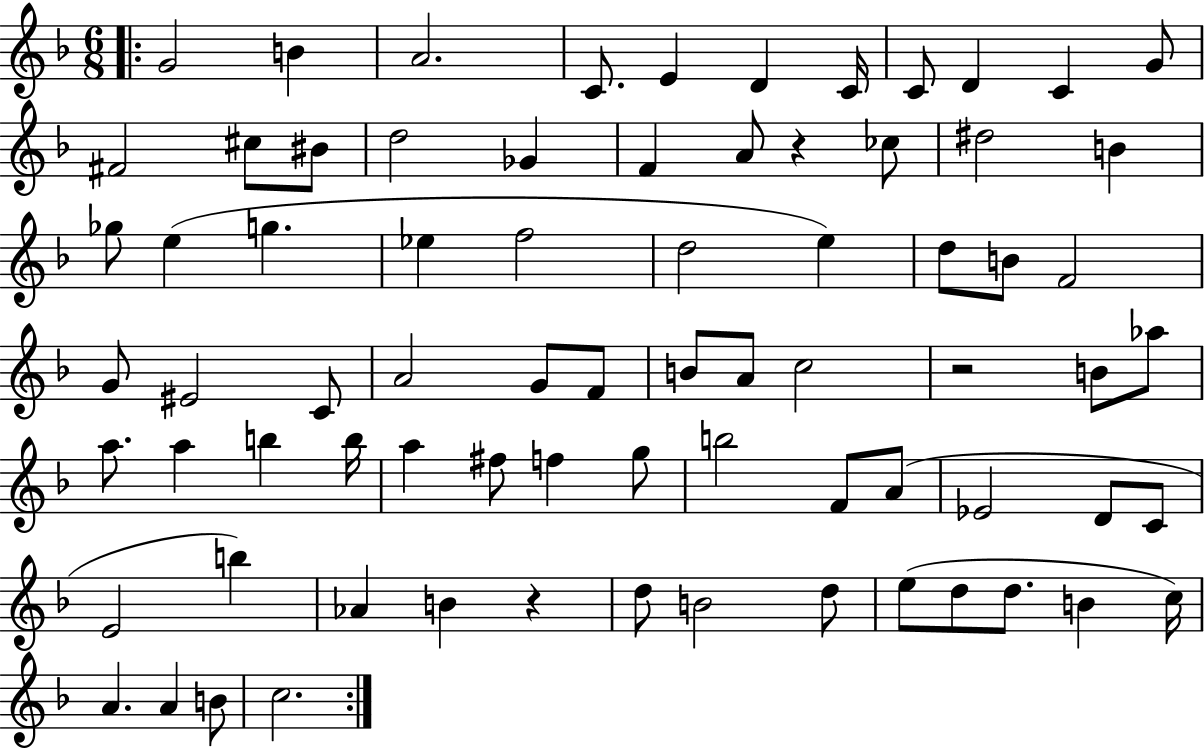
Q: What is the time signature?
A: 6/8